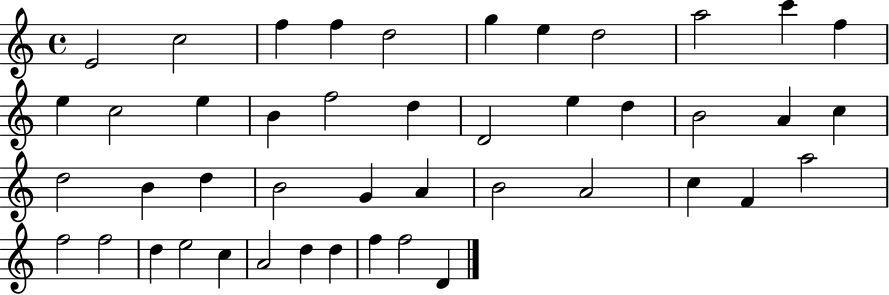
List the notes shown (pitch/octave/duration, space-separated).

E4/h C5/h F5/q F5/q D5/h G5/q E5/q D5/h A5/h C6/q F5/q E5/q C5/h E5/q B4/q F5/h D5/q D4/h E5/q D5/q B4/h A4/q C5/q D5/h B4/q D5/q B4/h G4/q A4/q B4/h A4/h C5/q F4/q A5/h F5/h F5/h D5/q E5/h C5/q A4/h D5/q D5/q F5/q F5/h D4/q